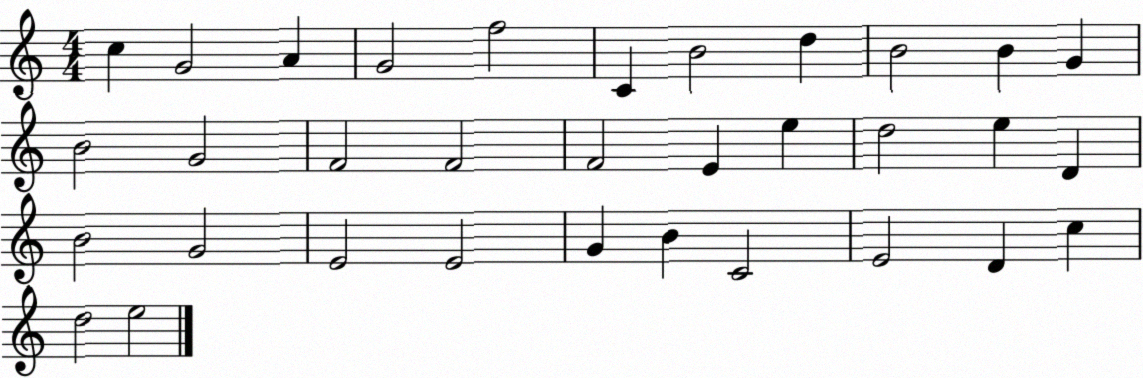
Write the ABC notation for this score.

X:1
T:
M:4/4
L:1/8
K:C
c2 G4 A2 | G4 f4 | C2 B4 d2 | B4 B2 G2 |
B4 G4 | F4 F4 | F4 E2 e2 | d4 e2 D2 |
B4 G4 | E4 E4 | G2 B2 C4 | E4 D2 c2 |
d4 e4 |]